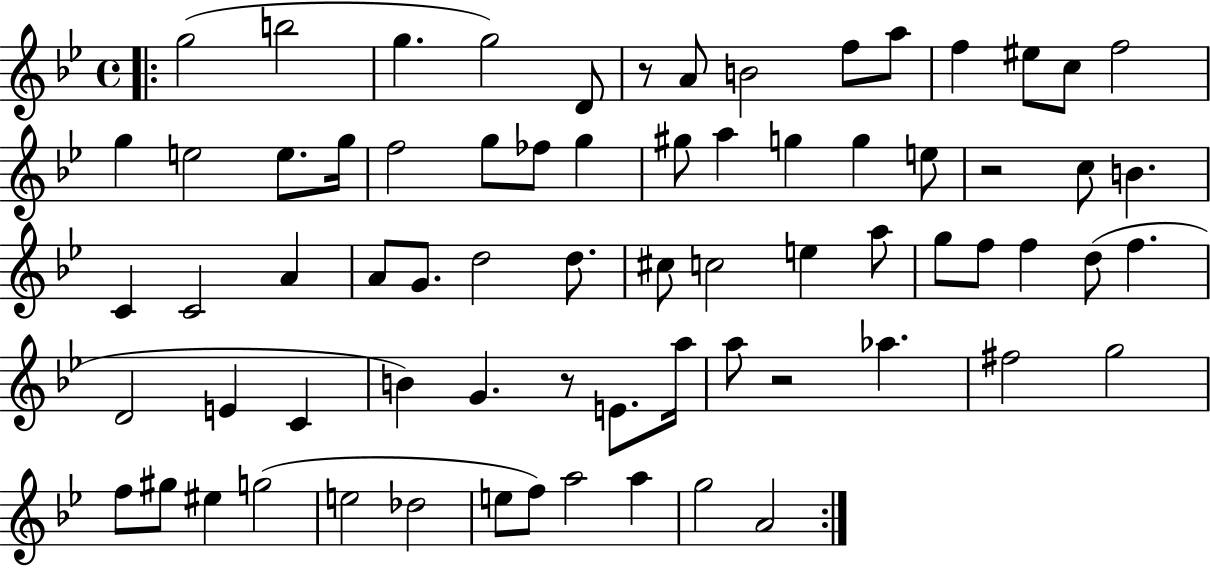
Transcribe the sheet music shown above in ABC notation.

X:1
T:
M:C
L:1/8
K:Bb
|: (g4 =b4 | g3 g4) D | z A =B4 f a | f2 ^e c f4 |
g2 =e4 =e3/2 g/2 | f4 g _f g2 | ^g a2 =g2 =g2 =e | z4 c =B3 |
C2 C4 A2 | A G3/2 d4 d3/2 | ^c =c4 =e2 a | g f f2 (d f3 |
D4 =E2 C2 | =B2) G3 z =E3/2 a/2 | a z4 _a3 | ^f4 g4 |
f ^g ^e2 (=g4 | =e4 _d4 | =e f) a4 a2 | g4 A4 :|